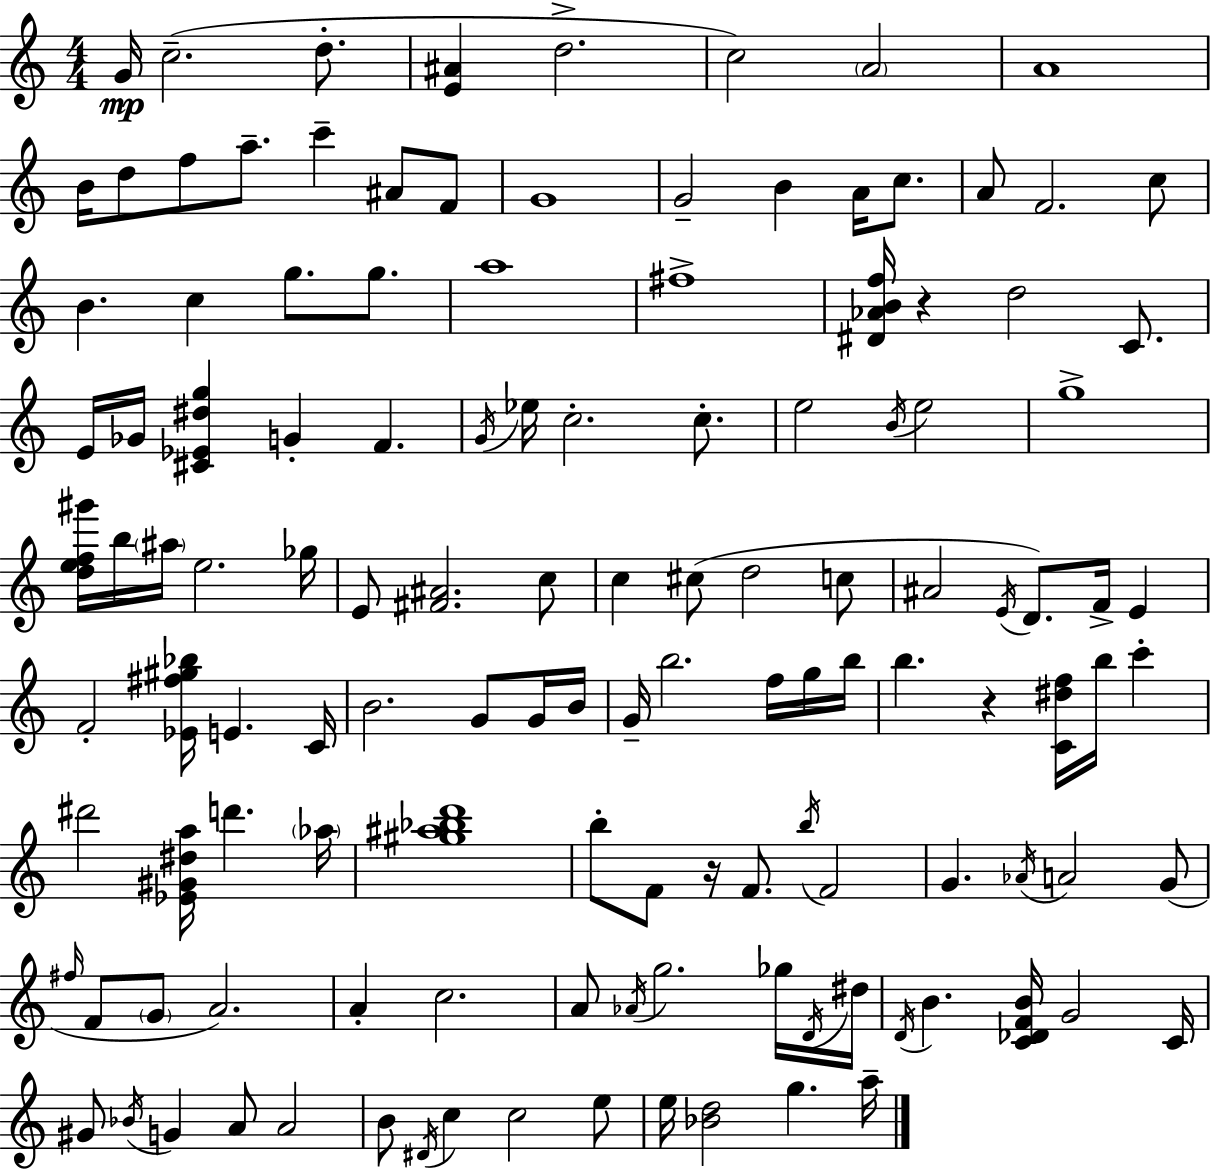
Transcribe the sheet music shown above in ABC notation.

X:1
T:
M:4/4
L:1/8
K:C
!mp!G/2 (!tenuto!c6 .d3/2 | [E^A]2 !accent!d6 | c4) A4 | A8 |
B/2 d f !tenuto!a3/2 !tenuto!c'2 ^A F | G8 | !tenuto!G4 B2 A/2 c3/2 | A F6 c |
B3 c2 g3/2 g3/2 | a8 | !accent!^f8 | [^D_ABf]/2 z2 =d4 C3/2 |
E/2 _G/2 [^C_E^d=g]2 .=G2 F3 | {/G/2} _e/2 .c6 .c3/2 | e4 {/B/2} e4 | !accent!g8 |
[def^g']/2 b/2 ^a/2 e6 _g/2 | E [^F^A]6 c | c2 (^c d4 =c | ^A4 {/E/2} D3/2) !accent!F/2 E2 |
.F4 [_E^f^g_b]/2 =E3 C/2 | B6 G G/2 B/2 | !tenuto!G/2 b6 f/2 g/2 b/2 | b3 z2 [C^df]/2 b/2 .c'2 |
^d'4 [_E^G^da]/2 =d'3 _a/2 | [^g^a_bd']8 | .b F z/2 F3/2 {/b/2} F4 | G3 {/_A/2} =A4 (G |
{^f/2} =F G A6) | .A2 c6 | A {/_A/2} g6 _g/2 {/D/2} ^d/2 | {/D/2} B3 [C_DFB]/2 G4 C/2 |
^G {/_B/2} =G2 A A4 | B {/^D/2} c2 c4 e | e/2 [_Bd]4 g3 !tenuto!a/2 |]